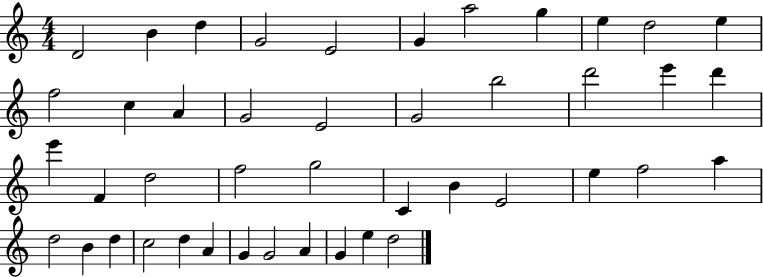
X:1
T:
M:4/4
L:1/8
K:C
D4 B2 d2 | G4 E4 | G2 a4 g2 | e2 d4 e2 |
f4 c2 A2 | G4 E4 | G4 b4 | d'4 e'2 d'2 |
e'2 F2 d4 | f4 g4 | C2 B2 E4 | e2 f4 a2 |
d4 B2 d2 | c4 d2 A2 | G2 G4 A2 | G2 e2 d4 |]